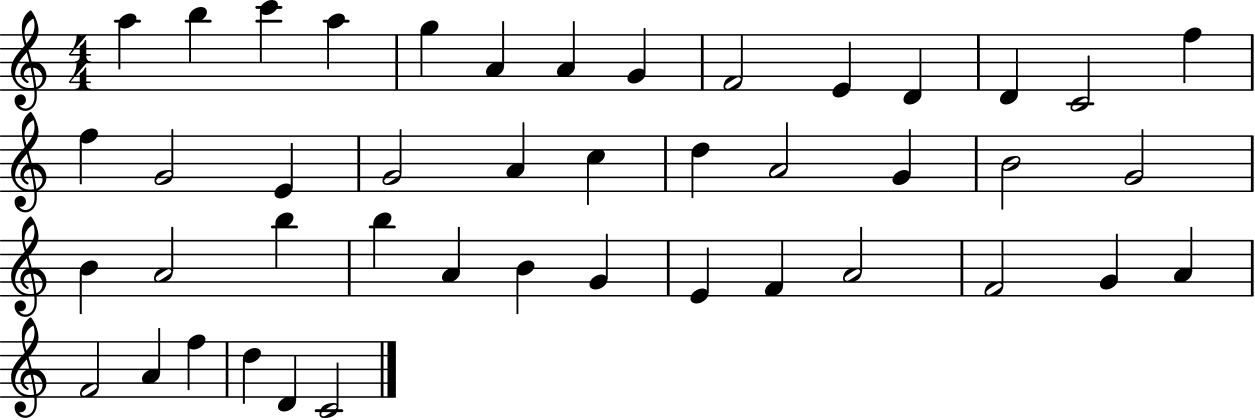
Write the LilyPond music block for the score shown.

{
  \clef treble
  \numericTimeSignature
  \time 4/4
  \key c \major
  a''4 b''4 c'''4 a''4 | g''4 a'4 a'4 g'4 | f'2 e'4 d'4 | d'4 c'2 f''4 | \break f''4 g'2 e'4 | g'2 a'4 c''4 | d''4 a'2 g'4 | b'2 g'2 | \break b'4 a'2 b''4 | b''4 a'4 b'4 g'4 | e'4 f'4 a'2 | f'2 g'4 a'4 | \break f'2 a'4 f''4 | d''4 d'4 c'2 | \bar "|."
}